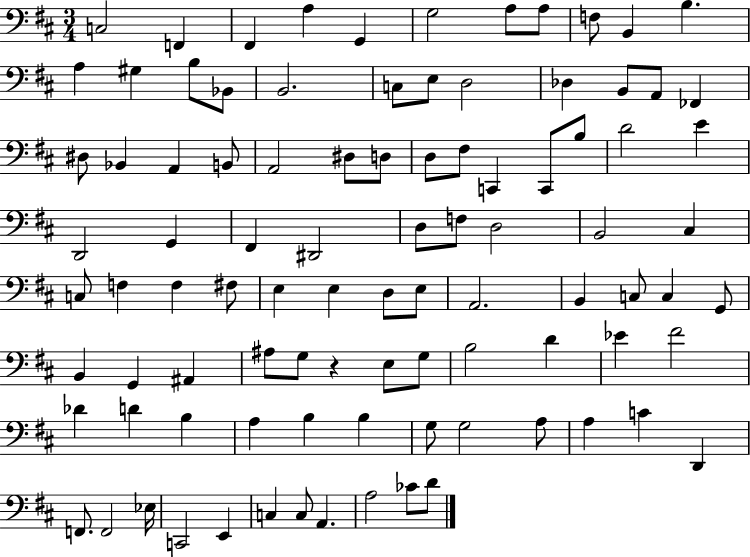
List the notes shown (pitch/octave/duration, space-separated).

C3/h F2/q F#2/q A3/q G2/q G3/h A3/e A3/e F3/e B2/q B3/q. A3/q G#3/q B3/e Bb2/e B2/h. C3/e E3/e D3/h Db3/q B2/e A2/e Fb2/q D#3/e Bb2/q A2/q B2/e A2/h D#3/e D3/e D3/e F#3/e C2/q C2/e B3/e D4/h E4/q D2/h G2/q F#2/q D#2/h D3/e F3/e D3/h B2/h C#3/q C3/e F3/q F3/q F#3/e E3/q E3/q D3/e E3/e A2/h. B2/q C3/e C3/q G2/e B2/q G2/q A#2/q A#3/e G3/e R/q E3/e G3/e B3/h D4/q Eb4/q F#4/h Db4/q D4/q B3/q A3/q B3/q B3/q G3/e G3/h A3/e A3/q C4/q D2/q F2/e. F2/h Eb3/s C2/h E2/q C3/q C3/e A2/q. A3/h Cb4/e D4/e